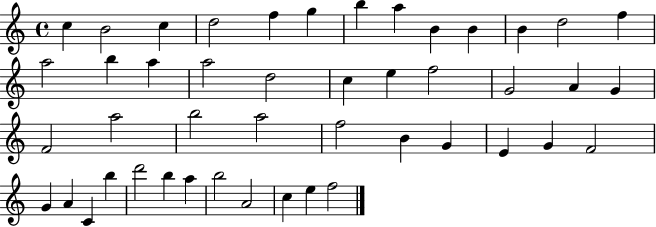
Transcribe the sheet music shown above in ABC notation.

X:1
T:
M:C
L:1/8
K:C
c2 B4 c2 | d4 f2 g2 | b2 a2 B2 B2 | B2 d4 f2 |
a4 b2 a2 | a4 d4 | c2 e2 f4 | G4 A2 G2 |
F4 a4 | b4 a4 | f4 B2 G2 | E2 G2 F4 |
G2 A2 C2 b2 | d'4 b2 a2 | b4 A4 | c2 e2 f4 |]